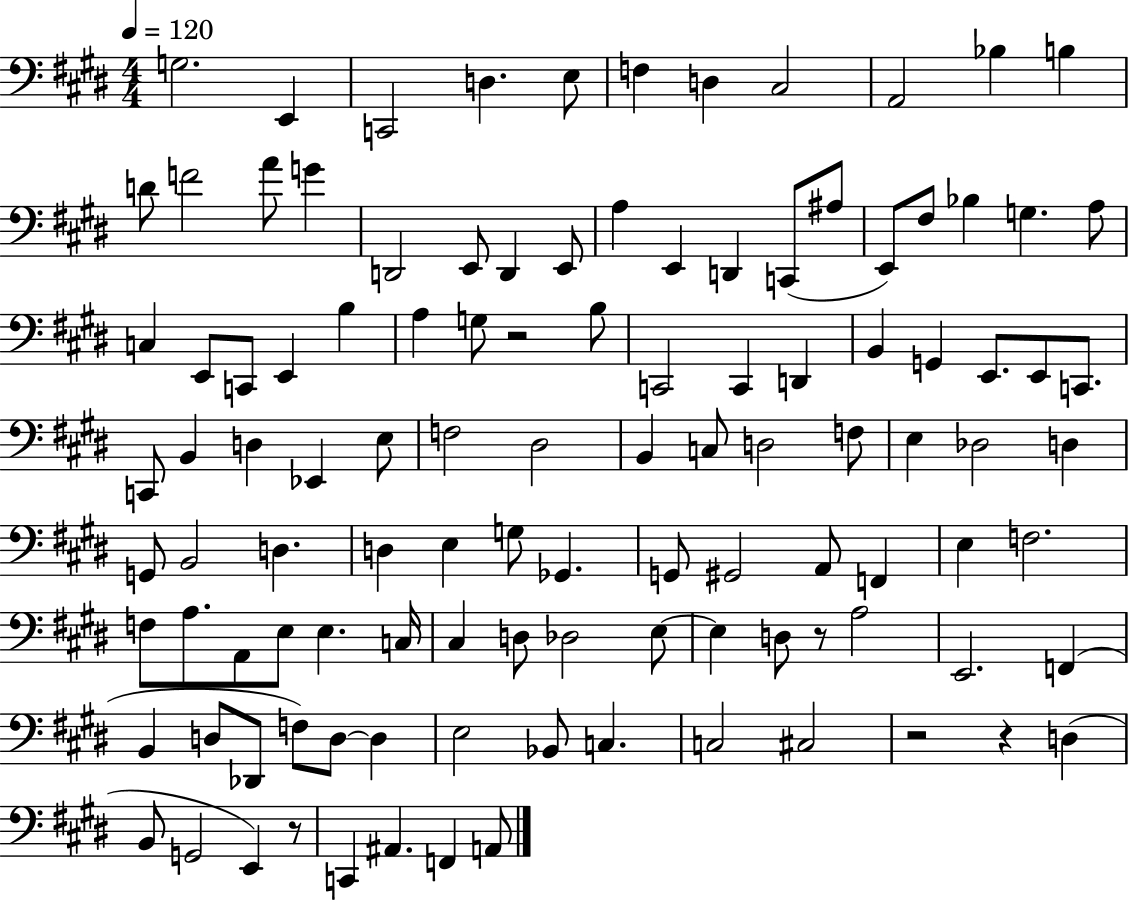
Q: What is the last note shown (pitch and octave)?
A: A2